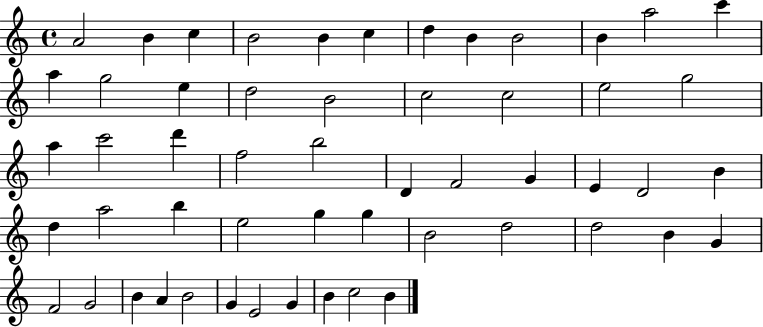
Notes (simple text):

A4/h B4/q C5/q B4/h B4/q C5/q D5/q B4/q B4/h B4/q A5/h C6/q A5/q G5/h E5/q D5/h B4/h C5/h C5/h E5/h G5/h A5/q C6/h D6/q F5/h B5/h D4/q F4/h G4/q E4/q D4/h B4/q D5/q A5/h B5/q E5/h G5/q G5/q B4/h D5/h D5/h B4/q G4/q F4/h G4/h B4/q A4/q B4/h G4/q E4/h G4/q B4/q C5/h B4/q